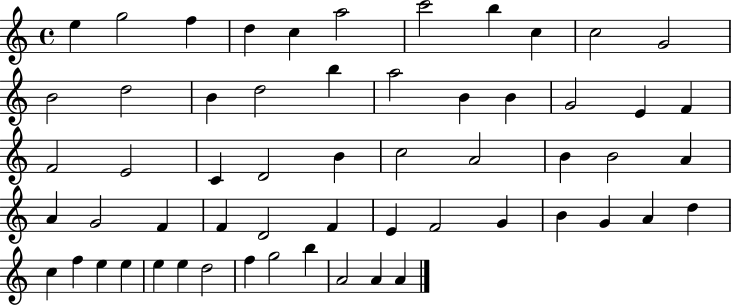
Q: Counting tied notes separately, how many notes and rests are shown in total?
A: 58